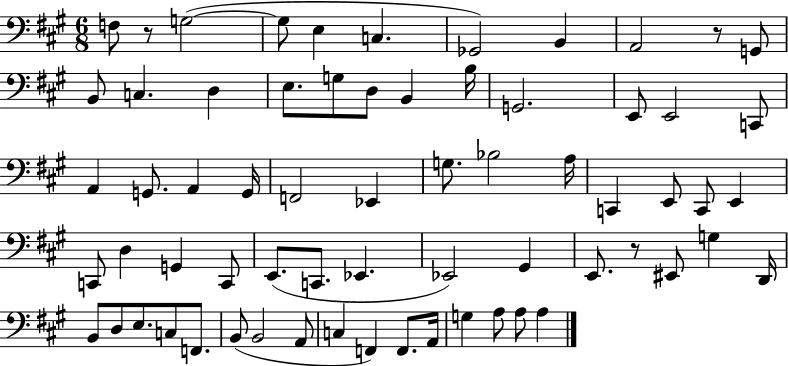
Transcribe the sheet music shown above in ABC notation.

X:1
T:
M:6/8
L:1/8
K:A clef=bass
=F, z (=G,4- | =G, E,2 =C,3 | _G,,4) B,,2 | A,,4 z =G,, |
B,, =C,3 D,2 | E,3/2 =G, D, B,,2 B,/2 | =G,,6 | E,, E,,4 =C,, |
A,,2 =G,,3/2 A,,2 =G,,/2 | =F,,4 _E,,2 | =G,3/2 _B,4 A,/2 | =C,,2 E,, =C,, E,,2 |
=C,, D,2 =G,,2 =C,, | (E,,3/2 =C,,3/2 _E,,3 | _E,,4) G,,2 | E,,3/2 z ^E,, =G,2 D,,/2 |
B,, D, E,3/2 =C, =F,,3/2 | (B,, B,,4 A,, | =C,2 =F,,2) =F,,3/2 A,,/2 | =G,2 A, A, A,2 |]